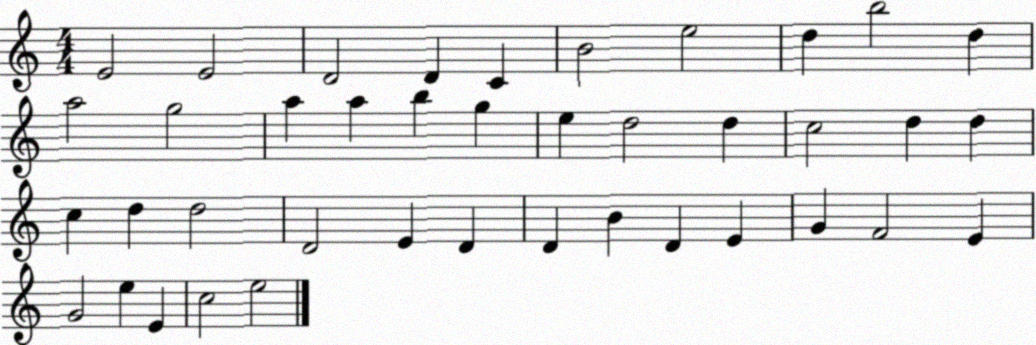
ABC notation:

X:1
T:
M:4/4
L:1/8
K:C
E4 E4 | D4 D2 C2 | B4 e4 | d2 b4 d2 |
a4 g4 | a2 a2 b2 g2 | e2 d4 d2 | c4 d2 d2 |
c2 d2 d4 | D4 E2 D2 | D2 B2 D2 E2 | G2 F4 E2 |
G4 e2 E2 | c4 e4 |]